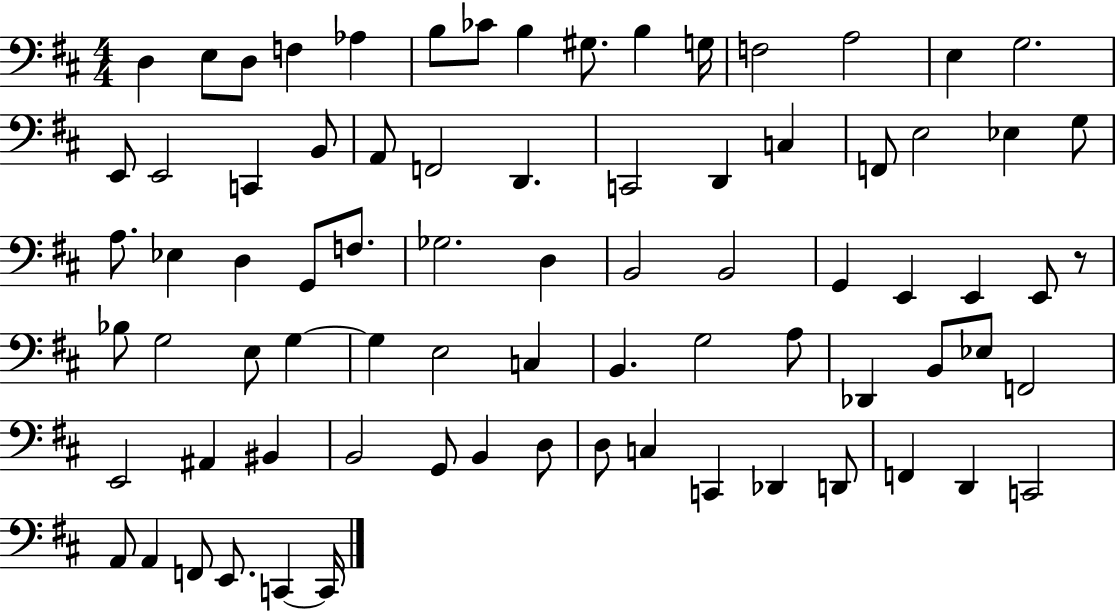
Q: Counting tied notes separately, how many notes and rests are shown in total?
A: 78